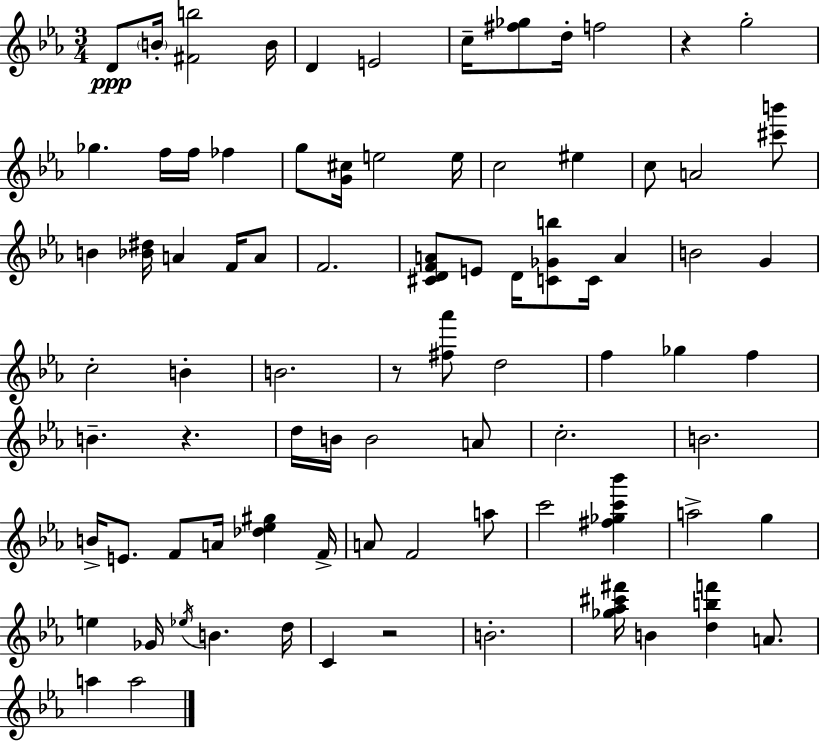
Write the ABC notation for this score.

X:1
T:
M:3/4
L:1/8
K:Cm
!ppp!D .=B/2 [^F=b]4 =B/2 | D2 =E4 | !tenuto!c/2 [^f_g] .d/2 =f4 | z2 .g4 |
_g3 f/2 f/2 _f2 | g [G^c]/2 =e4 =e/2 | c4 ^e2 | c =A4 [^c'=b'] |
=B2 [_B^d]/2 =A2 F/2 =A | F6 | [^CDF=A] =E D/2 [=C_G=b] =C/2 =A2 | =B4 G2 |
.c4 .=B2 | =B6 | z [^fa'] d4 | f2 _g2 f2 |
!tenuto!=B3 z3 | d/2 =B/2 =B4 =A | .c6 | =B6 |
!accent!=B/2 =E3/2 F =A/2 [_d_e^g]2 !accent!F/2 | =A F4 =a | c'4 [^f_gc'b']2 | !accent!=a4 g2 |
=e2 _G/2 {/_e/2} =B3 d/2 | C2 z4 | .=B6 | [_ga^c'^f']/2 =B2 [d=b=f']2 =A3/2 |
=a2 =a4 |]